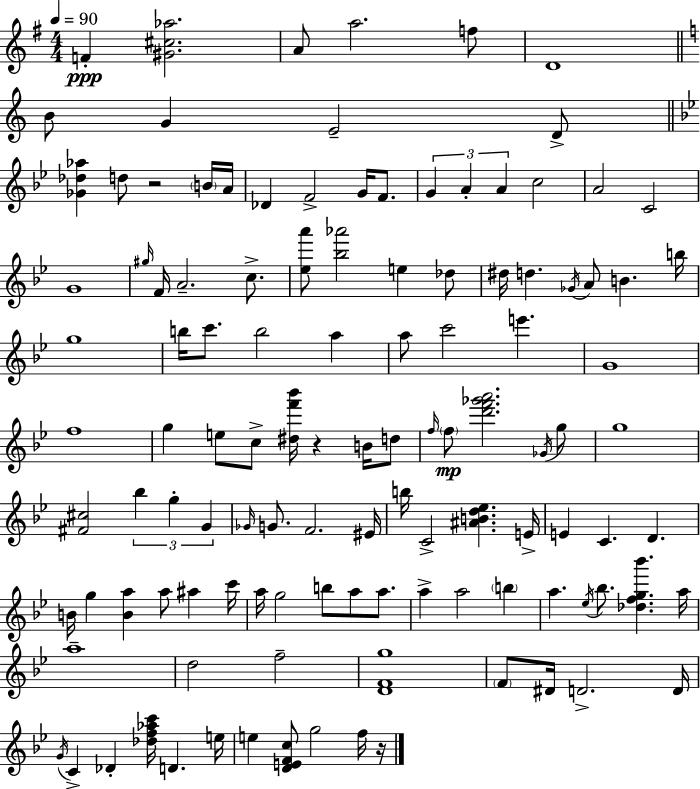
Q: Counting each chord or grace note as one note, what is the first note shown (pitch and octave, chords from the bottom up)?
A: F4